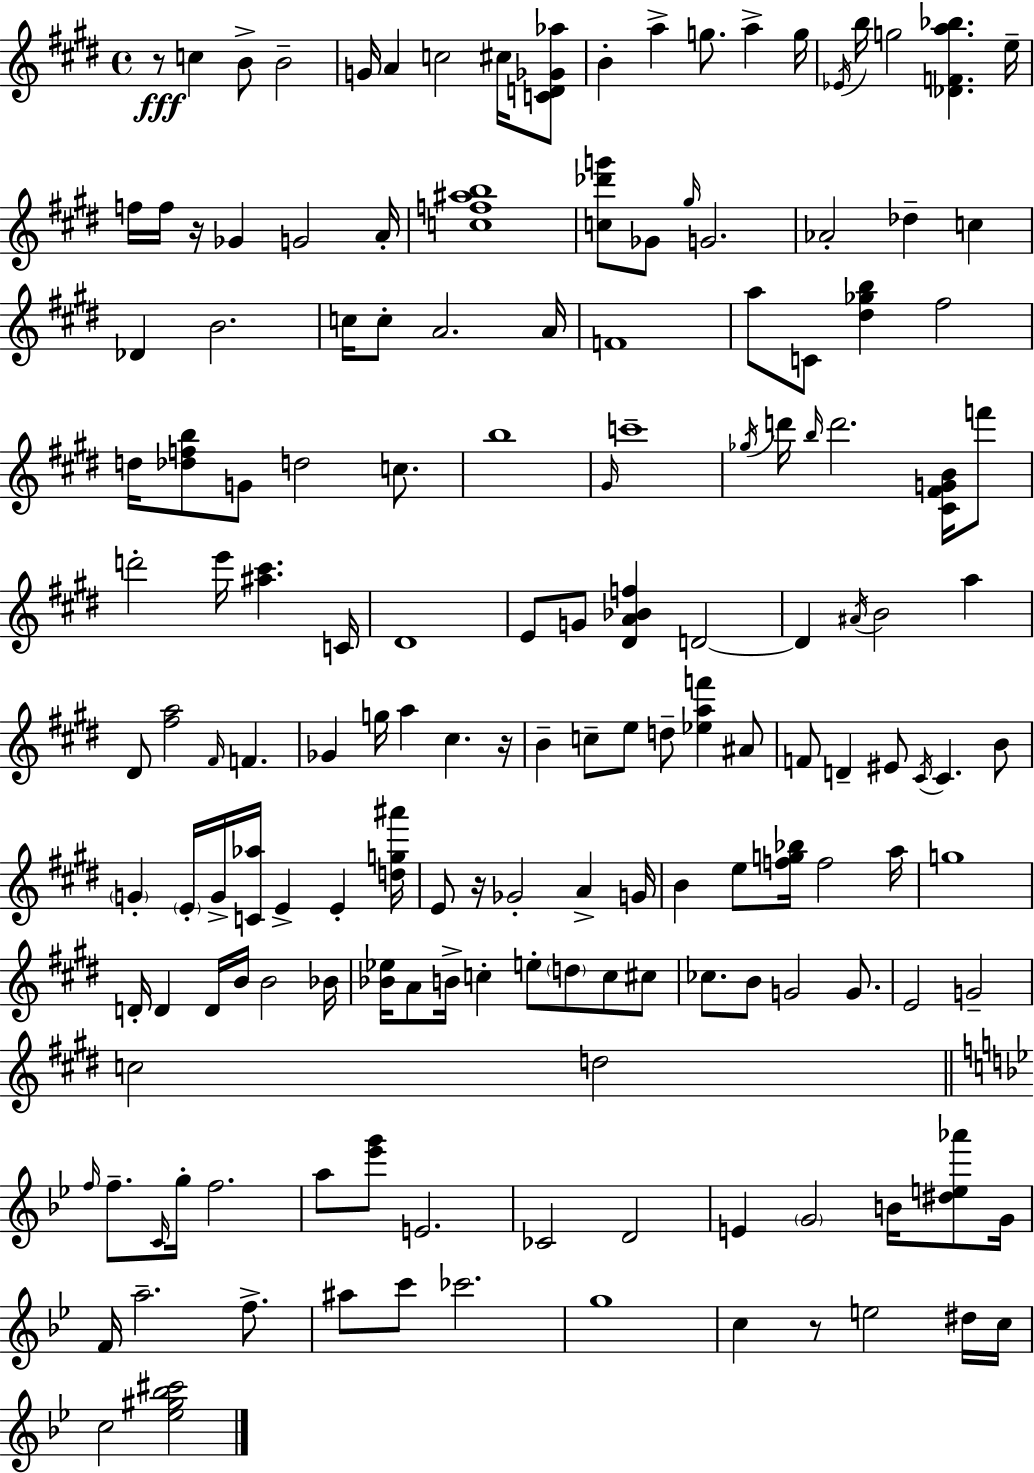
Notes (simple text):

R/e C5/q B4/e B4/h G4/s A4/q C5/h C#5/s [C4,D4,Gb4,Ab5]/e B4/q A5/q G5/e. A5/q G5/s {Eb4/s} B5/s G5/h [Db4,F4,A5,Bb5]/q. E5/s F5/s F5/s R/s Gb4/q G4/h A4/s [C5,F5,A#5,B5]/w [C5,Db6,G6]/e Gb4/e {G#5/s} G4/h. Ab4/h Db5/q C5/q Db4/q B4/h. C5/s C5/e A4/h. A4/s F4/w A5/e C4/e [D#5,Gb5,B5]/q F#5/h D5/s [Db5,F5,B5]/e G4/e D5/h C5/e. B5/w {G#4/s} C6/w {Gb5/s} D6/s {B5/s} D6/h. [C#4,F#4,G4,B4]/s F6/e D6/h E6/s [A#5,C#6]/q. C4/s D#4/w E4/e G4/e [D#4,A4,Bb4,F5]/q D4/h D4/q {A#4/s} B4/h A5/q D#4/e [F#5,A5]/h {F#4/s} F4/q. Gb4/q G5/s A5/q C#5/q. R/s B4/q C5/e E5/e D5/e [Eb5,A5,F6]/q A#4/e F4/e D4/q E#4/e {C#4/s} C#4/q. B4/e G4/q E4/s G4/s [C4,Ab5]/s E4/q E4/q [D5,G5,A#6]/s E4/e R/s Gb4/h A4/q G4/s B4/q E5/e [F5,G5,Bb5]/s F5/h A5/s G5/w D4/s D4/q D4/s B4/s B4/h Bb4/s [Bb4,Eb5]/s A4/e B4/s C5/q E5/e D5/e C5/e C#5/e Cb5/e. B4/e G4/h G4/e. E4/h G4/h C5/h D5/h {F5/s} F5/e. {C4/s} G5/s F5/h. A5/e [Eb6,G6]/e E4/h. Cb4/h D4/h E4/q G4/h B4/s [D#5,E5,Ab6]/e G4/s F4/s A5/h. F5/e. A#5/e C6/e Cb6/h. G5/w C5/q R/e E5/h D#5/s C5/s C5/h [Eb5,G#5,Bb5,C#6]/h